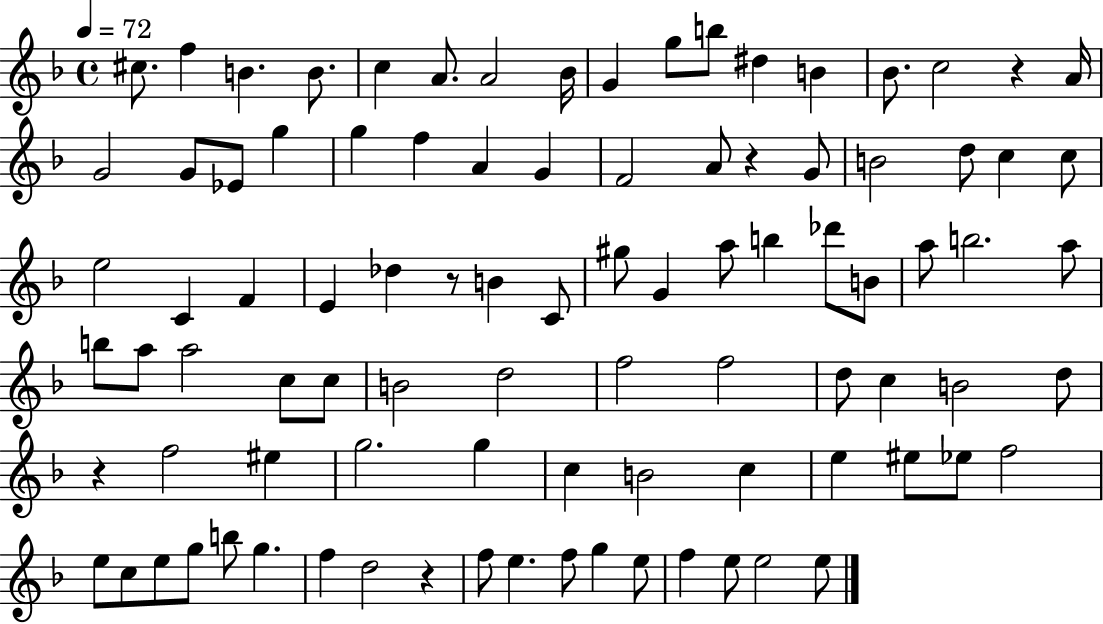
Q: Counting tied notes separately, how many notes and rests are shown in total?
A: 93